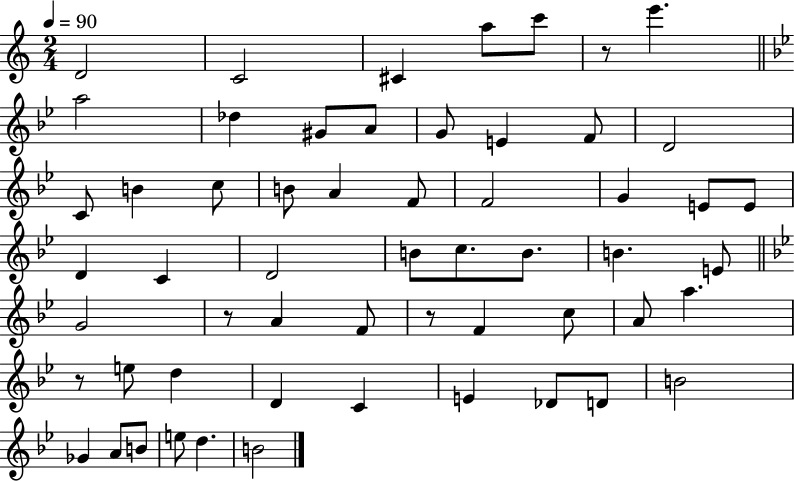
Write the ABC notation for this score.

X:1
T:
M:2/4
L:1/8
Q:1/4=90
K:C
D4 | C4 | ^C2 a =c' | z e'3 ||
K:Gm
a4 | _d2 ^G A | G =E2 F | D4 |
C =B2 c | =B A2 F | F4 | G2 =E =E |
D2 C2 | D4 | =B c3/2 =B3/2 | =B3 =E ||
K:Bb
G4 | z A2 F | z F2 c | A a3 |
z =e d2 | D2 C2 | =E2 _D =D | =B4 |
_G2 A =B | =e d3 | =B4 |]